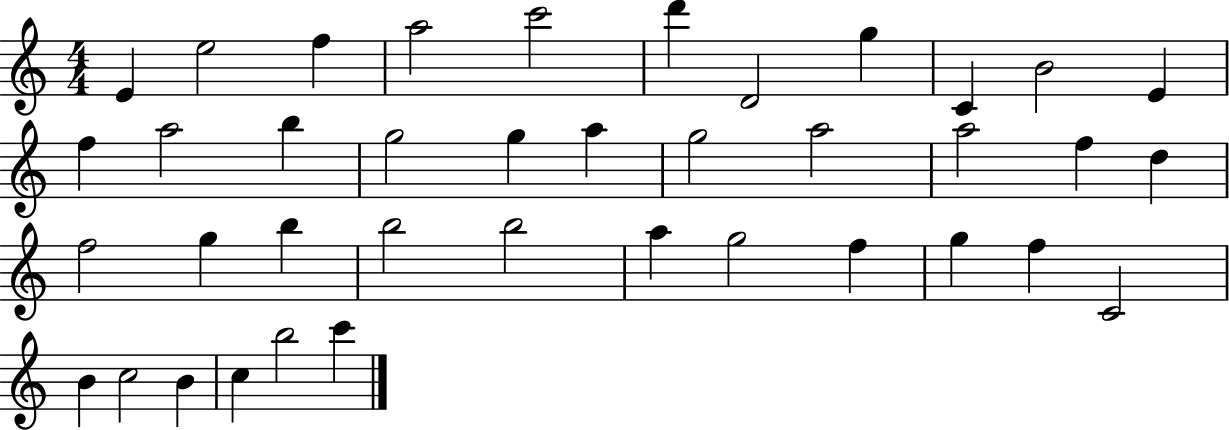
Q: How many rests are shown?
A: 0